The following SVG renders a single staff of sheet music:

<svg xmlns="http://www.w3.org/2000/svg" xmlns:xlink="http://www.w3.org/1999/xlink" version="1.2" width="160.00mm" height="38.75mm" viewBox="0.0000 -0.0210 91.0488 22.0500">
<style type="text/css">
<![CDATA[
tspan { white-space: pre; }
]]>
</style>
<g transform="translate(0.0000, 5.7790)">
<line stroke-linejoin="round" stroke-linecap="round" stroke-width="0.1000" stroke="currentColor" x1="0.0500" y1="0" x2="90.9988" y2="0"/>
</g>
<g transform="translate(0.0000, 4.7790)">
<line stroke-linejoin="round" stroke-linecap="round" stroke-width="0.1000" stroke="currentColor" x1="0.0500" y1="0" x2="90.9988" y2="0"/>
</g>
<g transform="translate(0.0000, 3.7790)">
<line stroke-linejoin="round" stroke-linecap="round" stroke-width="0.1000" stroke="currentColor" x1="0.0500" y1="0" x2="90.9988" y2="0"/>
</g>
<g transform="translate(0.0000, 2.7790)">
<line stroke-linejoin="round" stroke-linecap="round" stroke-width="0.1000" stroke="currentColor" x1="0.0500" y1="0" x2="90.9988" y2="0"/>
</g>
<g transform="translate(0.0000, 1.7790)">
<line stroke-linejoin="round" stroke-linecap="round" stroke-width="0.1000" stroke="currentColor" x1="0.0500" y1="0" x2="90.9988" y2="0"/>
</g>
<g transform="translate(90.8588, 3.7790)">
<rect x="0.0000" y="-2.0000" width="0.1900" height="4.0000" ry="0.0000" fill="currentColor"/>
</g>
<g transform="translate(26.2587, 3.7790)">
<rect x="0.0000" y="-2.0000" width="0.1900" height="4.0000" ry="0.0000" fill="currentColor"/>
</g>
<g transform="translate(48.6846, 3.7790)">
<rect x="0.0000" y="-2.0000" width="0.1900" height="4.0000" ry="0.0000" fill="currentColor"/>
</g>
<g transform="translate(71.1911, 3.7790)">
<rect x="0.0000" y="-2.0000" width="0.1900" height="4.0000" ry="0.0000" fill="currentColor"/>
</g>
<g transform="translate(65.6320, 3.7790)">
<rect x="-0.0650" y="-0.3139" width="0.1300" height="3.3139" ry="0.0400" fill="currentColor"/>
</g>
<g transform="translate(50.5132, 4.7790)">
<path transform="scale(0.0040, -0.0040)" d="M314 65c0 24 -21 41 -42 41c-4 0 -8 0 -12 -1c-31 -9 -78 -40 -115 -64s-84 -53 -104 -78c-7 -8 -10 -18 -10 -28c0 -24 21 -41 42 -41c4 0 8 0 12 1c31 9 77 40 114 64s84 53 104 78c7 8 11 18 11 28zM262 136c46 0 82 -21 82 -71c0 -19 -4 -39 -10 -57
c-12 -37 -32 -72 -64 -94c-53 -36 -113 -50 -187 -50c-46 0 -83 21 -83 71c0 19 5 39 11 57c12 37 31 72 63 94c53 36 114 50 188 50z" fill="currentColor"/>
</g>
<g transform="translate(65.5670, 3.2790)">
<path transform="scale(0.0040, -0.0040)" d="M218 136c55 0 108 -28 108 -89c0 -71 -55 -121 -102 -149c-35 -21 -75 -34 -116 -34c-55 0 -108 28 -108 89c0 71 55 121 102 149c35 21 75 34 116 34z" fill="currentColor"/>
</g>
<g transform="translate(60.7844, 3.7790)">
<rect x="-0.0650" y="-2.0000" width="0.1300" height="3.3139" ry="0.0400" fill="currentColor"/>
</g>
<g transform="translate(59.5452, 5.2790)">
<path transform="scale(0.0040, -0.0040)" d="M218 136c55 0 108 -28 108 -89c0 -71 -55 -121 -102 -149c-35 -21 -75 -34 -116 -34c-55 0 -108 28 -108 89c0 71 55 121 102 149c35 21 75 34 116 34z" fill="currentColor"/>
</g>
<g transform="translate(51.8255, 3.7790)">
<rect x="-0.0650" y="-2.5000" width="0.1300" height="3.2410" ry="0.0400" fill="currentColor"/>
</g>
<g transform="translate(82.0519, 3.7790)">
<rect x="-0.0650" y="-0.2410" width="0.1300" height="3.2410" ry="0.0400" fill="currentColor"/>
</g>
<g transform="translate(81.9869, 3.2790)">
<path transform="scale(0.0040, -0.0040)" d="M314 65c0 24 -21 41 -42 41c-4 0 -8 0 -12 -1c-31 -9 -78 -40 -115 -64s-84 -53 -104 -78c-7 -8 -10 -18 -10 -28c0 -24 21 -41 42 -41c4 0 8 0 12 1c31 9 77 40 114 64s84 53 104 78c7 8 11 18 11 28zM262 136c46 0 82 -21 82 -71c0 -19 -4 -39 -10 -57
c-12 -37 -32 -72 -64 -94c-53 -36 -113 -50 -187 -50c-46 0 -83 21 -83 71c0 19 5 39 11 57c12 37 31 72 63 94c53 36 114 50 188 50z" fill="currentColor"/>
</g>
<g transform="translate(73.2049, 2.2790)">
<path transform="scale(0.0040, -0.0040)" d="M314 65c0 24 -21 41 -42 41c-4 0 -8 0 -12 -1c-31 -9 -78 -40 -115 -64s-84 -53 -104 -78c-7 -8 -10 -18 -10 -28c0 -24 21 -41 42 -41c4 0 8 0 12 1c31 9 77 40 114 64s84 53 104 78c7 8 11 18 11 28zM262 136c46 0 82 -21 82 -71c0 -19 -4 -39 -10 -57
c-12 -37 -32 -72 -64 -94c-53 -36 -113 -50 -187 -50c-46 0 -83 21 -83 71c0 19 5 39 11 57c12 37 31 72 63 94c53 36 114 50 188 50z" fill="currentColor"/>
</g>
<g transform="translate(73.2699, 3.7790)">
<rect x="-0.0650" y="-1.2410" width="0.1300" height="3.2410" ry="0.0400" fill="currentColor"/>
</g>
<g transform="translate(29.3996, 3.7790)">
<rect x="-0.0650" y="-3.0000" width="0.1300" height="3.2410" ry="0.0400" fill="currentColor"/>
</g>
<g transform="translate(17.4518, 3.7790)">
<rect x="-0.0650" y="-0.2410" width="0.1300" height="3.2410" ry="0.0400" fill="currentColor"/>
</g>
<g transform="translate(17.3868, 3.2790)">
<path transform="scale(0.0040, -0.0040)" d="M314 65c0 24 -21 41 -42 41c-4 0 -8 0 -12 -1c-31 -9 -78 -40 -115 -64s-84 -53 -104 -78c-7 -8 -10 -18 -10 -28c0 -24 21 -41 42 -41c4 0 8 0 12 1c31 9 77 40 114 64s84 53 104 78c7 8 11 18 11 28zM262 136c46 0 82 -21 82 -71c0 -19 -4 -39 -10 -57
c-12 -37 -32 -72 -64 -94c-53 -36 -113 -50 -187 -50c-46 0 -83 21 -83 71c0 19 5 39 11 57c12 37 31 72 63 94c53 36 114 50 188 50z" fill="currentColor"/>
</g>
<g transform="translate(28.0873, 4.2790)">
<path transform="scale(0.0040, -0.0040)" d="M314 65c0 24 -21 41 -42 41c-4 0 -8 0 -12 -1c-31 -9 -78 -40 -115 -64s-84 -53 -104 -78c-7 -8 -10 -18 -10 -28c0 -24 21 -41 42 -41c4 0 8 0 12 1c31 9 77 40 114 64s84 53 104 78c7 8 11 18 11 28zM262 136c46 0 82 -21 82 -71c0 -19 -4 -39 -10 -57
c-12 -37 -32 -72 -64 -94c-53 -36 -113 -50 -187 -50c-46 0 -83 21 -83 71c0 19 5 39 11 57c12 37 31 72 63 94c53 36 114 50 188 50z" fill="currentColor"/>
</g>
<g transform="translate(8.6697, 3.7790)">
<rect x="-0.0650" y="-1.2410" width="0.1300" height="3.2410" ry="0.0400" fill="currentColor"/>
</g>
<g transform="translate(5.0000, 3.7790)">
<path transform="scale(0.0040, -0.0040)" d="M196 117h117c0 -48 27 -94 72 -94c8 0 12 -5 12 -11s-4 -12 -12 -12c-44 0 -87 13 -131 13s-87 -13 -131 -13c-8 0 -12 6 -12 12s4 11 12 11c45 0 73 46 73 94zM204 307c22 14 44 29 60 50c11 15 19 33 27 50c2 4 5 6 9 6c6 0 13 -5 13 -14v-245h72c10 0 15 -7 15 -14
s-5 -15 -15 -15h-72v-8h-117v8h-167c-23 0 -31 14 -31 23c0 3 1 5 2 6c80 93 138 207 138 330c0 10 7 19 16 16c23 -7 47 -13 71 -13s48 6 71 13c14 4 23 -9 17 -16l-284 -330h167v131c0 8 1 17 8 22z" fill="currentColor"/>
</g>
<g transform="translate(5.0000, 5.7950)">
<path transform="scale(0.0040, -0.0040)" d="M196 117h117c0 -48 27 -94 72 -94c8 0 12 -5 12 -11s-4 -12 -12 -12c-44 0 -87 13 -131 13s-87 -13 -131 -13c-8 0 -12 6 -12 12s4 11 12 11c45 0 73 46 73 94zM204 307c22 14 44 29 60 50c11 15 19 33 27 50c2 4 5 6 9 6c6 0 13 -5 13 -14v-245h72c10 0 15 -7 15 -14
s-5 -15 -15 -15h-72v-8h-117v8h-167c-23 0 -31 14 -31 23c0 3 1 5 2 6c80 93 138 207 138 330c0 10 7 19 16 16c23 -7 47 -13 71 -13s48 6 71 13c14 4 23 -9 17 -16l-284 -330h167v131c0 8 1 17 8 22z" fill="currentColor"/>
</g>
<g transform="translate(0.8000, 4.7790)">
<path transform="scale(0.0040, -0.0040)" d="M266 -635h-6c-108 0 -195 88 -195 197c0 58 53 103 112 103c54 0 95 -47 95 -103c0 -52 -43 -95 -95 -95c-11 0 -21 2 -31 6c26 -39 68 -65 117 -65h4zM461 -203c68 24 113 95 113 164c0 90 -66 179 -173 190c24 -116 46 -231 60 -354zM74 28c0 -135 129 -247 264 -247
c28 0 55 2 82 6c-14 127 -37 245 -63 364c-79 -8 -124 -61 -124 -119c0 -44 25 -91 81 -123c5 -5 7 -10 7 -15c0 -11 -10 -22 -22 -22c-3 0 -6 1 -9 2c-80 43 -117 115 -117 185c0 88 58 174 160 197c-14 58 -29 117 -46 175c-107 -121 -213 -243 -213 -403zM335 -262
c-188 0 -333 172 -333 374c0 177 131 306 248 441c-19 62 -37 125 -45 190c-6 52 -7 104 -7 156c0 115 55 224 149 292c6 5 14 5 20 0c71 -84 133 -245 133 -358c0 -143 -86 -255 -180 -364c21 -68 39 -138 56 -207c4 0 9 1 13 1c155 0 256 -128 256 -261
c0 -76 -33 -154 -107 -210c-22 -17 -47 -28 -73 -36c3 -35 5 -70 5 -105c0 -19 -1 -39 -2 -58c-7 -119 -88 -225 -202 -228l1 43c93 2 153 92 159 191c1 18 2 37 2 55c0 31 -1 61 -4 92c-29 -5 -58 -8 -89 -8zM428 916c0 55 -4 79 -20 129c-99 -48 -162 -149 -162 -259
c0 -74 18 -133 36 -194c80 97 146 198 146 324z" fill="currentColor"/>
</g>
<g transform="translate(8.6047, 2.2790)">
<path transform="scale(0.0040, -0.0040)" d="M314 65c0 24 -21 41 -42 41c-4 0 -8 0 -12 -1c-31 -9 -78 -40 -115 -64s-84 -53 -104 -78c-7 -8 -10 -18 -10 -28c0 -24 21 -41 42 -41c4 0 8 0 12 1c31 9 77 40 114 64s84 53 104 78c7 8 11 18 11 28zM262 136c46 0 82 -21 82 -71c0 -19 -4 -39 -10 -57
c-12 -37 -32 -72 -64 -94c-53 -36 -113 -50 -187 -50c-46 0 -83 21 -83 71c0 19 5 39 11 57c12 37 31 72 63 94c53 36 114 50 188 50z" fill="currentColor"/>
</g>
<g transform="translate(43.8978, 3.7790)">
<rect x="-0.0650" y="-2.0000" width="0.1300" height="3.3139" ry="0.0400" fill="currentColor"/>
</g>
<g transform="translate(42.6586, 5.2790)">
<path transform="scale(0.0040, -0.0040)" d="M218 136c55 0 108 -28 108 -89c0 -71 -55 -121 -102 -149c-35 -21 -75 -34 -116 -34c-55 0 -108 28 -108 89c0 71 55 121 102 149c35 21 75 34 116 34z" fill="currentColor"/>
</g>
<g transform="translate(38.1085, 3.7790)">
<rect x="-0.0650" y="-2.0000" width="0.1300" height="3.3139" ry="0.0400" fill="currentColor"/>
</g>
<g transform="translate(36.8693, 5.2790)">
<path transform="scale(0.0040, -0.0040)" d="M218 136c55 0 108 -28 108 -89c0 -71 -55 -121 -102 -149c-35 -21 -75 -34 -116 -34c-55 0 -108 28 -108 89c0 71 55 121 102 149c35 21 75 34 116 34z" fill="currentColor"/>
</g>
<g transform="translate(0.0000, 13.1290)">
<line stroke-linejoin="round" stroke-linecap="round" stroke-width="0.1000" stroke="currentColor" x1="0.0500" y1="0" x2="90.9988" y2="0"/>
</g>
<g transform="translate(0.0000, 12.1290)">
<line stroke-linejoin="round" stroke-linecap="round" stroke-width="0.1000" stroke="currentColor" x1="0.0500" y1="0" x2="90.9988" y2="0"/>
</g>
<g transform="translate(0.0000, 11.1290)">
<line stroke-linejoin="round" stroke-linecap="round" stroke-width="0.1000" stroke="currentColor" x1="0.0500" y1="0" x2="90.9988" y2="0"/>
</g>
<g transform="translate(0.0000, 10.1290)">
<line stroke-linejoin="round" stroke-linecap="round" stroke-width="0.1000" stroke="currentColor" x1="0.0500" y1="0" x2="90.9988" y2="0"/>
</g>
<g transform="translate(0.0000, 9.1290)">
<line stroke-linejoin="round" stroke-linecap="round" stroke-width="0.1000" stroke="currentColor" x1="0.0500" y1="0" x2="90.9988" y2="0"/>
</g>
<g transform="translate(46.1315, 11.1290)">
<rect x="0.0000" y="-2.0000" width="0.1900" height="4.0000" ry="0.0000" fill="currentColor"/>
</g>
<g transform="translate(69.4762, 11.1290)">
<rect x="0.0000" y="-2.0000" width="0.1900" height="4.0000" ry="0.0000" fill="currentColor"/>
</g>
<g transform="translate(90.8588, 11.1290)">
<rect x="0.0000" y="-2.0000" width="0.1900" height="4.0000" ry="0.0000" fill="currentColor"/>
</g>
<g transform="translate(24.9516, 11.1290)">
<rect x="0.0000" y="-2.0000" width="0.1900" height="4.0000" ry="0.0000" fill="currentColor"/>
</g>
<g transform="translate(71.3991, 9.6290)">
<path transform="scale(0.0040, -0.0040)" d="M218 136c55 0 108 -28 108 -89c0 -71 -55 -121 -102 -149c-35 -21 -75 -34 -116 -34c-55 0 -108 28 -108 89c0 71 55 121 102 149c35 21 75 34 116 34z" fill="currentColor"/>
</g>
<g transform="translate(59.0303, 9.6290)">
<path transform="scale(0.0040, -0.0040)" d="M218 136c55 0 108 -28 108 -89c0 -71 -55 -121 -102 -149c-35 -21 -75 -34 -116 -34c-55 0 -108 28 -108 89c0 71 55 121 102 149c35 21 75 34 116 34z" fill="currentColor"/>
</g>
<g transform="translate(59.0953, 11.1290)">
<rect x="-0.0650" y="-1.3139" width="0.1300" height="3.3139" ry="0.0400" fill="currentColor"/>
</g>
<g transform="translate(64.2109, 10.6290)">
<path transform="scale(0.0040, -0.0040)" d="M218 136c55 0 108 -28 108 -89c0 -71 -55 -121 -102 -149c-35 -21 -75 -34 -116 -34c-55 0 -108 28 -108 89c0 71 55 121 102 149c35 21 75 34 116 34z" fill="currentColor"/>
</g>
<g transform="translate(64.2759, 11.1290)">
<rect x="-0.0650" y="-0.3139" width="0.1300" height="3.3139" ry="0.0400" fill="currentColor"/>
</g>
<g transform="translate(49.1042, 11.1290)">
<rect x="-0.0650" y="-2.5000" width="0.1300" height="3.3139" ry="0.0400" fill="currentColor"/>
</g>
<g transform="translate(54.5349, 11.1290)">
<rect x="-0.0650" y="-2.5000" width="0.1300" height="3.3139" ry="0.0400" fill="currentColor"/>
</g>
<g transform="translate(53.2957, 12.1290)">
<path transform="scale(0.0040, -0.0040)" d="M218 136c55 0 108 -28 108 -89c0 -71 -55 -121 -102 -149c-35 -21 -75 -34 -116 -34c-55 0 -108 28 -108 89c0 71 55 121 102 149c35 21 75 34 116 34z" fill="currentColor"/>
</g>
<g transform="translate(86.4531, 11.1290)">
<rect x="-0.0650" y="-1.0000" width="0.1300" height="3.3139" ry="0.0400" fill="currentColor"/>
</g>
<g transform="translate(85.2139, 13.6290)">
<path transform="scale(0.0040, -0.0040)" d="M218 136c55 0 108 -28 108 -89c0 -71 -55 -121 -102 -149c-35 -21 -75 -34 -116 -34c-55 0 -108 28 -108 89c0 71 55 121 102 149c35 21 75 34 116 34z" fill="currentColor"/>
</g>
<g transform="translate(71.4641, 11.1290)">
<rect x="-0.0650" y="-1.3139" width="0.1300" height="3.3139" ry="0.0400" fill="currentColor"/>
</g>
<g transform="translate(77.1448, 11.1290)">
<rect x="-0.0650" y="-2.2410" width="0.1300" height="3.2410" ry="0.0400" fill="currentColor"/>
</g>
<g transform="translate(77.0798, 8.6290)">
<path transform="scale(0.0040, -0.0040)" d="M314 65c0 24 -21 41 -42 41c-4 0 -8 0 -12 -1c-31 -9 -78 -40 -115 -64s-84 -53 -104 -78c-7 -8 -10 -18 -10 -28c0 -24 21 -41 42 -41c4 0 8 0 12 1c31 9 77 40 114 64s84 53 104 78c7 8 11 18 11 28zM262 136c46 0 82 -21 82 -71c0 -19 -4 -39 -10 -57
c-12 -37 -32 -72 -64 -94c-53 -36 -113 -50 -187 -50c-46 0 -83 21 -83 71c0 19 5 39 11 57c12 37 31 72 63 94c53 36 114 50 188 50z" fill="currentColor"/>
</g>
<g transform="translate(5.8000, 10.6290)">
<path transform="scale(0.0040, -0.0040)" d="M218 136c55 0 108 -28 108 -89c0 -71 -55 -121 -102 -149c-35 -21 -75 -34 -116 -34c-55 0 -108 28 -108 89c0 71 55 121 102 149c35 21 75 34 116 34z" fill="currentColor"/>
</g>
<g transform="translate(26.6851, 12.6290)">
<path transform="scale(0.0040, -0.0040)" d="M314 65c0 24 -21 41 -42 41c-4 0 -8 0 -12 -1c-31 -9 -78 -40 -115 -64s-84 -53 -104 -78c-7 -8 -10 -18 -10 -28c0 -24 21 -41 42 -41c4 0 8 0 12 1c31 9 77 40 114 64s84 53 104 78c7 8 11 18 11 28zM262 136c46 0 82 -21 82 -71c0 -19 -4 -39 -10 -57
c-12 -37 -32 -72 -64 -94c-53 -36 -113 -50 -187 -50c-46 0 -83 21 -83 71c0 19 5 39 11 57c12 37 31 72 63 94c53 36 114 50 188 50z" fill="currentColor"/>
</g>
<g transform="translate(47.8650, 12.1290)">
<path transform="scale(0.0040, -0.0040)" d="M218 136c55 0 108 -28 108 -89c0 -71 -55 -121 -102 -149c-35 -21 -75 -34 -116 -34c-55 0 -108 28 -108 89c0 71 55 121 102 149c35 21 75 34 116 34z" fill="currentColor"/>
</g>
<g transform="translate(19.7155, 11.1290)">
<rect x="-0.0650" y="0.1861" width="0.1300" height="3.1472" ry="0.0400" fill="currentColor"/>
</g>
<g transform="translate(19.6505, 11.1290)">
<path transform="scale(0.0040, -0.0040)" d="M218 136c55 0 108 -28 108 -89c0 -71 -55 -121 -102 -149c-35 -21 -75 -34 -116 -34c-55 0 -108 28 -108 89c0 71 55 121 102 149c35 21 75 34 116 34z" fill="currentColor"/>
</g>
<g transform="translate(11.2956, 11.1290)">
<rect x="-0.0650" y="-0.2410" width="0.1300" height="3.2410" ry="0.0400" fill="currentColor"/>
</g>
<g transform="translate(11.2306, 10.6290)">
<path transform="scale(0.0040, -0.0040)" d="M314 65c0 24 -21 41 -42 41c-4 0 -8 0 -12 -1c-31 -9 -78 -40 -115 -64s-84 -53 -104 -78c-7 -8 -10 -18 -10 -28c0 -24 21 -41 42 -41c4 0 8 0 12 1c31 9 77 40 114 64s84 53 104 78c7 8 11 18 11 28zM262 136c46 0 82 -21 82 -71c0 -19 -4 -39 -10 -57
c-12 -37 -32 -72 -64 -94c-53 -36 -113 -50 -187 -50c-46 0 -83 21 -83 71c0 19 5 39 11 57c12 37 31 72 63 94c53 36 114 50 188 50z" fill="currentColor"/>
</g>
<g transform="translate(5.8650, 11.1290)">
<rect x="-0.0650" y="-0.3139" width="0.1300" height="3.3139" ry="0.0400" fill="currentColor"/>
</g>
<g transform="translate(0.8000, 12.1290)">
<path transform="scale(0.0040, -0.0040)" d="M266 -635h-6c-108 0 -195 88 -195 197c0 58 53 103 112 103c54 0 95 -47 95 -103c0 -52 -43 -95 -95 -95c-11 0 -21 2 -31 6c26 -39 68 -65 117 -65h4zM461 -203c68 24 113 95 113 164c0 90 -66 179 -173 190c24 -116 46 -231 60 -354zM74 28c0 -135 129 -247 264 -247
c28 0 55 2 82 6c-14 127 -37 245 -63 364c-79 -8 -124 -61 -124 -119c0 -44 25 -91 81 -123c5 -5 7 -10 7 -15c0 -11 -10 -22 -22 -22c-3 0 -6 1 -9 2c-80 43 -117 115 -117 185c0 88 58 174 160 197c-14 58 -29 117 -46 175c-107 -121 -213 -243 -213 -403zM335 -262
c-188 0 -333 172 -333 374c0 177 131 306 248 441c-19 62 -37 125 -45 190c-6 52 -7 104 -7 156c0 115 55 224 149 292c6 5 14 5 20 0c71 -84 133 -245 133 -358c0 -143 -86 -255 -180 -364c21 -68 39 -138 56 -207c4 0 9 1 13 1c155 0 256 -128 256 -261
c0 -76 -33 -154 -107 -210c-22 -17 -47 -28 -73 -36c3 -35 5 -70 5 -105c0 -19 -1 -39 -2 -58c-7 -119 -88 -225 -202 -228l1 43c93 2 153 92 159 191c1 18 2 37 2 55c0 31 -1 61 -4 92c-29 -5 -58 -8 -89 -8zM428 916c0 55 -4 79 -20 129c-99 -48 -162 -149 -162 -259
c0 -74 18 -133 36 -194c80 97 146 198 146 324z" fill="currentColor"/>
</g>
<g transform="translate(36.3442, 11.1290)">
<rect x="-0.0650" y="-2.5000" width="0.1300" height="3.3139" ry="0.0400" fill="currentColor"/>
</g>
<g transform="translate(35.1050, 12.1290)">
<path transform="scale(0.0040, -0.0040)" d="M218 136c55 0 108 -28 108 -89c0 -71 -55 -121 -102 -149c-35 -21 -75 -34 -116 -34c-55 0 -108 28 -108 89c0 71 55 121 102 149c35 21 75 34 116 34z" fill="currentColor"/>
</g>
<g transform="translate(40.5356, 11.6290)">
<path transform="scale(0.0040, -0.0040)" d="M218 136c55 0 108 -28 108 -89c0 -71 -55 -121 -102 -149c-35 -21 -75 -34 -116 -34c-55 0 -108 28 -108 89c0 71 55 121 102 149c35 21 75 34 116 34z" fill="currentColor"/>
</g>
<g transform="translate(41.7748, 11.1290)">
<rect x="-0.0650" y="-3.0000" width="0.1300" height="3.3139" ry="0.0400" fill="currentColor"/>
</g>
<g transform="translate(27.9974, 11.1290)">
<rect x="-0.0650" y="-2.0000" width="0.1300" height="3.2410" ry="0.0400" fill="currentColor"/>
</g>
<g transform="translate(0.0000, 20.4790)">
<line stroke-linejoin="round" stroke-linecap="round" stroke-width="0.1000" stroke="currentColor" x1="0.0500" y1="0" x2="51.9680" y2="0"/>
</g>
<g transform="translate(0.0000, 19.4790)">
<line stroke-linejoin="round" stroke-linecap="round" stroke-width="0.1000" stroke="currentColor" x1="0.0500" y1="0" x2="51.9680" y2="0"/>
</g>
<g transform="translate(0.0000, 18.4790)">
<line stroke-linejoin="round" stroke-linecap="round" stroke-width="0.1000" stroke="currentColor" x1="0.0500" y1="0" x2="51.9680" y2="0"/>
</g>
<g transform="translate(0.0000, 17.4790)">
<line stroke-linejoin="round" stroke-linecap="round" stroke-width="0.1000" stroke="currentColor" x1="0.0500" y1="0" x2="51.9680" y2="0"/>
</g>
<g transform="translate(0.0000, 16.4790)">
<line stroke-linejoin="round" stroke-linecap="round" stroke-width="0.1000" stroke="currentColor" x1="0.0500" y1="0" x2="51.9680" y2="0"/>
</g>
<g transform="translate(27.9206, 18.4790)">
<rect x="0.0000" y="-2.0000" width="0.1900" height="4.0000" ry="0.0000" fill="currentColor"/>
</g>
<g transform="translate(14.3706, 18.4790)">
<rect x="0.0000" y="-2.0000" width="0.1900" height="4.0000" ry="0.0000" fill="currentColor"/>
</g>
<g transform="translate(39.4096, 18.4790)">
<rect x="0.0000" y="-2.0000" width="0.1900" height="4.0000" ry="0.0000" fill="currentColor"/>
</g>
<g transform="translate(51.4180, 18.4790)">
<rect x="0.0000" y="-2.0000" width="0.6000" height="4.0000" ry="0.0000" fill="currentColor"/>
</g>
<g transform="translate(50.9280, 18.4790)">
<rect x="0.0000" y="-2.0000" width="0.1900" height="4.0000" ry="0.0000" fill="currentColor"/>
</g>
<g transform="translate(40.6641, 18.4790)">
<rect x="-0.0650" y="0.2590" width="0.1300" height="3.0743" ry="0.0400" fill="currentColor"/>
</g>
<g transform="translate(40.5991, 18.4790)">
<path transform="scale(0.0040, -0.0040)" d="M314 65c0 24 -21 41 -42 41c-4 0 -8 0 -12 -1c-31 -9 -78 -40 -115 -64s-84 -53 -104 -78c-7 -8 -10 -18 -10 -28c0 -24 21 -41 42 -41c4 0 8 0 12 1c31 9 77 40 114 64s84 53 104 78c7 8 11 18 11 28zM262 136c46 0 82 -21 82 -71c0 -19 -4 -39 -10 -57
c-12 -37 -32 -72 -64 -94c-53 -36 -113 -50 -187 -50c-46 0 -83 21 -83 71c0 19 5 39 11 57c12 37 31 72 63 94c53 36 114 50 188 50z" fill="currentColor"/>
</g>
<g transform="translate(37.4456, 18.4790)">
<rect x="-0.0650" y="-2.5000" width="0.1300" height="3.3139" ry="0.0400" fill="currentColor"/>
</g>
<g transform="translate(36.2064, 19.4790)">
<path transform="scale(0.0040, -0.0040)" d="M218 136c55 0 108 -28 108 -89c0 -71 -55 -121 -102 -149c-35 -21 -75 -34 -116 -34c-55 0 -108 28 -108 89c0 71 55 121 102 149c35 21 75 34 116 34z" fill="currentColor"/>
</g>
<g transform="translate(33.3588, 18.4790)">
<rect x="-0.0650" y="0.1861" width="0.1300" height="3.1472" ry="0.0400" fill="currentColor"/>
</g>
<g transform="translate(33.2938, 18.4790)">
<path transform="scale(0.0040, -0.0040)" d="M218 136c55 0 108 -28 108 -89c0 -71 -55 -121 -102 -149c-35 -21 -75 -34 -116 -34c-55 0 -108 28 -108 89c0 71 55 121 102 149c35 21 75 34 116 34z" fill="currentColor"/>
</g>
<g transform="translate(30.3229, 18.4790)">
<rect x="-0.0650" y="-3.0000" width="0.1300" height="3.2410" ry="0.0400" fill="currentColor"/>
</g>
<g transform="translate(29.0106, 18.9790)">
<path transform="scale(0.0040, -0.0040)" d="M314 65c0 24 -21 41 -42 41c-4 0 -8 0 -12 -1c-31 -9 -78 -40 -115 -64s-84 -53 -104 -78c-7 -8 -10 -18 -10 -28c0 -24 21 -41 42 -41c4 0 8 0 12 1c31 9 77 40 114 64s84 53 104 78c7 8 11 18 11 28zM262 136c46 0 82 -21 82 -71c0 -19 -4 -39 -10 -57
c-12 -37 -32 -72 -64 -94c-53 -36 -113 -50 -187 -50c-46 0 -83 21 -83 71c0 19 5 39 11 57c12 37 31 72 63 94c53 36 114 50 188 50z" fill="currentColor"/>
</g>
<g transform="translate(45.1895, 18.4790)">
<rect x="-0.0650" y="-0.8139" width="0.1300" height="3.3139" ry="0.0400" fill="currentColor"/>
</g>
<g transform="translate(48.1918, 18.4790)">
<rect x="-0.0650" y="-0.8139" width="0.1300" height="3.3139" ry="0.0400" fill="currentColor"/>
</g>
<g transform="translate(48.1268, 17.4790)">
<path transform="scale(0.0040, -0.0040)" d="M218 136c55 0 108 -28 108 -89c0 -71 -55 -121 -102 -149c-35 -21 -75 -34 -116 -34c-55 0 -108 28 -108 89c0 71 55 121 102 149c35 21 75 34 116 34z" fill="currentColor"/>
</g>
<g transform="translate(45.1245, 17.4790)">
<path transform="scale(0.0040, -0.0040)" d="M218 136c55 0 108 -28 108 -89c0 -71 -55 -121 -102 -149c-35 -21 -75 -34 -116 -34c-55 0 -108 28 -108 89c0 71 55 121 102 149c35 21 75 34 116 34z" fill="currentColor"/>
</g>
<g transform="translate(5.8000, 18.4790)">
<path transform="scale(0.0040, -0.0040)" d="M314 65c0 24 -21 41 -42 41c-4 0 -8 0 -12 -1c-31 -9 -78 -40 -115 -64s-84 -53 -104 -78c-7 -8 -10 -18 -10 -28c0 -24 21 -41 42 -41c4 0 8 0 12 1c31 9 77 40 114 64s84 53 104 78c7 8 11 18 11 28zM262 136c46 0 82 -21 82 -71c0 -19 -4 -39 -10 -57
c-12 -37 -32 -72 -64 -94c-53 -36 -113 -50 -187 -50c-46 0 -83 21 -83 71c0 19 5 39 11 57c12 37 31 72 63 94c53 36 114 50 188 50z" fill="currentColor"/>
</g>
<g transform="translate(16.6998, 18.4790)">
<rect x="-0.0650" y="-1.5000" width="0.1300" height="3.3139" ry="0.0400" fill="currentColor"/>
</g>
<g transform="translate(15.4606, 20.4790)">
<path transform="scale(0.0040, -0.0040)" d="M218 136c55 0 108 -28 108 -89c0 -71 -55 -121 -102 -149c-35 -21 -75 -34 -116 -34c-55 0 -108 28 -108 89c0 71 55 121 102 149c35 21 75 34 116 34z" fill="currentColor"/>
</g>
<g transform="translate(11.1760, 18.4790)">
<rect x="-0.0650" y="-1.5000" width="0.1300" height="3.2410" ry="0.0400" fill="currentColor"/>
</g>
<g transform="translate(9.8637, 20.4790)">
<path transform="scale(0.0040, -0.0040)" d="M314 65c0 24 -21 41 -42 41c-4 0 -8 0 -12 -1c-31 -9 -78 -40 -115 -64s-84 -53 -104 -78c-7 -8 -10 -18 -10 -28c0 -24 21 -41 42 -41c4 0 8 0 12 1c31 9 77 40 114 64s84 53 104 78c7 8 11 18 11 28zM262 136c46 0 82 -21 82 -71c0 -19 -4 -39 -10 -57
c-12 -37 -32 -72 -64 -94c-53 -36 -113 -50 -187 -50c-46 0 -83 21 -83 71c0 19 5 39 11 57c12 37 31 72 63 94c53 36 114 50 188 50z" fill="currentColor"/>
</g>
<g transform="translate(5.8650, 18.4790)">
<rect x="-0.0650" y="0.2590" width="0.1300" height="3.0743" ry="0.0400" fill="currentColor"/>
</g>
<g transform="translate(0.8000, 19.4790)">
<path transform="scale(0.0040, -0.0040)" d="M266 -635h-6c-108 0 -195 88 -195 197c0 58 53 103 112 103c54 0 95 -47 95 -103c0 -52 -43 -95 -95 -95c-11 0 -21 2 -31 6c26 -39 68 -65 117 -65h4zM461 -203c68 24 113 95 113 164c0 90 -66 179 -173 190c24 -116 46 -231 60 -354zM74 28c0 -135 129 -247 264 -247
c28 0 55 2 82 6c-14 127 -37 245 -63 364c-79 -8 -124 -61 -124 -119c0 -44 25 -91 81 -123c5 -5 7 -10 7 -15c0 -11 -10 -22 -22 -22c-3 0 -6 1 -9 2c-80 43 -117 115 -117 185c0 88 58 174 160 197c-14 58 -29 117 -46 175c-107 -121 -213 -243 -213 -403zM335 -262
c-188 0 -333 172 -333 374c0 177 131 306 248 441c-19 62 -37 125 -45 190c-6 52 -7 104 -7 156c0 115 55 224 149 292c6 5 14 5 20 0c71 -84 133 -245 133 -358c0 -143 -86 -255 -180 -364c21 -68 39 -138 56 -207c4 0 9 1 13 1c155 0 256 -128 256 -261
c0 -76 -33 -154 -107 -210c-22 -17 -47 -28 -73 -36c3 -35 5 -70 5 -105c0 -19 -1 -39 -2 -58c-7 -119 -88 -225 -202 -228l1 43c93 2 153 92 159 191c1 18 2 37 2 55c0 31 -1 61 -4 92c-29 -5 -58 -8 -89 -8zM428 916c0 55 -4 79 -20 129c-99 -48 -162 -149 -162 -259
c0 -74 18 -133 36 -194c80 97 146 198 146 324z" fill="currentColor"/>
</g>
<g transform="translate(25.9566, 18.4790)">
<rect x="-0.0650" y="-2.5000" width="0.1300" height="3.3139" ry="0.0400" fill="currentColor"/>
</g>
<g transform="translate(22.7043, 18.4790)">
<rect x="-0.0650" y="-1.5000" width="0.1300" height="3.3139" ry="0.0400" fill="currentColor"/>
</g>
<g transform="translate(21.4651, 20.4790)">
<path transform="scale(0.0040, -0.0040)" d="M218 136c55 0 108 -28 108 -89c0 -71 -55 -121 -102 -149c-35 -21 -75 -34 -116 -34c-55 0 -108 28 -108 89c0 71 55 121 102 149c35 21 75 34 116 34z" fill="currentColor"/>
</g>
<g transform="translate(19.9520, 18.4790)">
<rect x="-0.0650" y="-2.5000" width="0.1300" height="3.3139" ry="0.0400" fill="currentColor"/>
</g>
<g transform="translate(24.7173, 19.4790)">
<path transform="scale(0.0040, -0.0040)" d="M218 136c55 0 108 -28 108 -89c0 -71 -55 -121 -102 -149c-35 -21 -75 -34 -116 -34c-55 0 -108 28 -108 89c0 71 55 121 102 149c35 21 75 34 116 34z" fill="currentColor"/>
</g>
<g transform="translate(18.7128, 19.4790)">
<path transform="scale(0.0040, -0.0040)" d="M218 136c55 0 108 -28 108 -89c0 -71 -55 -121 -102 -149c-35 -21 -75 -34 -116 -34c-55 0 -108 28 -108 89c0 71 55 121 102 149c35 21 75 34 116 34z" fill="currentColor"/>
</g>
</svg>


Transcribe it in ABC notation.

X:1
T:
M:4/4
L:1/8
K:C
e4 c4 | A4 F2 F2 | G4 F2 c2 | e4 c4 |
c2 c4 B2 | F4 G2 A2 | G2 G2 e2 c2 | e2 g4 D2 |
B4 E4 | E2 G2 E2 G2 | A4 B2 G2 | B4 d2 d2 |]